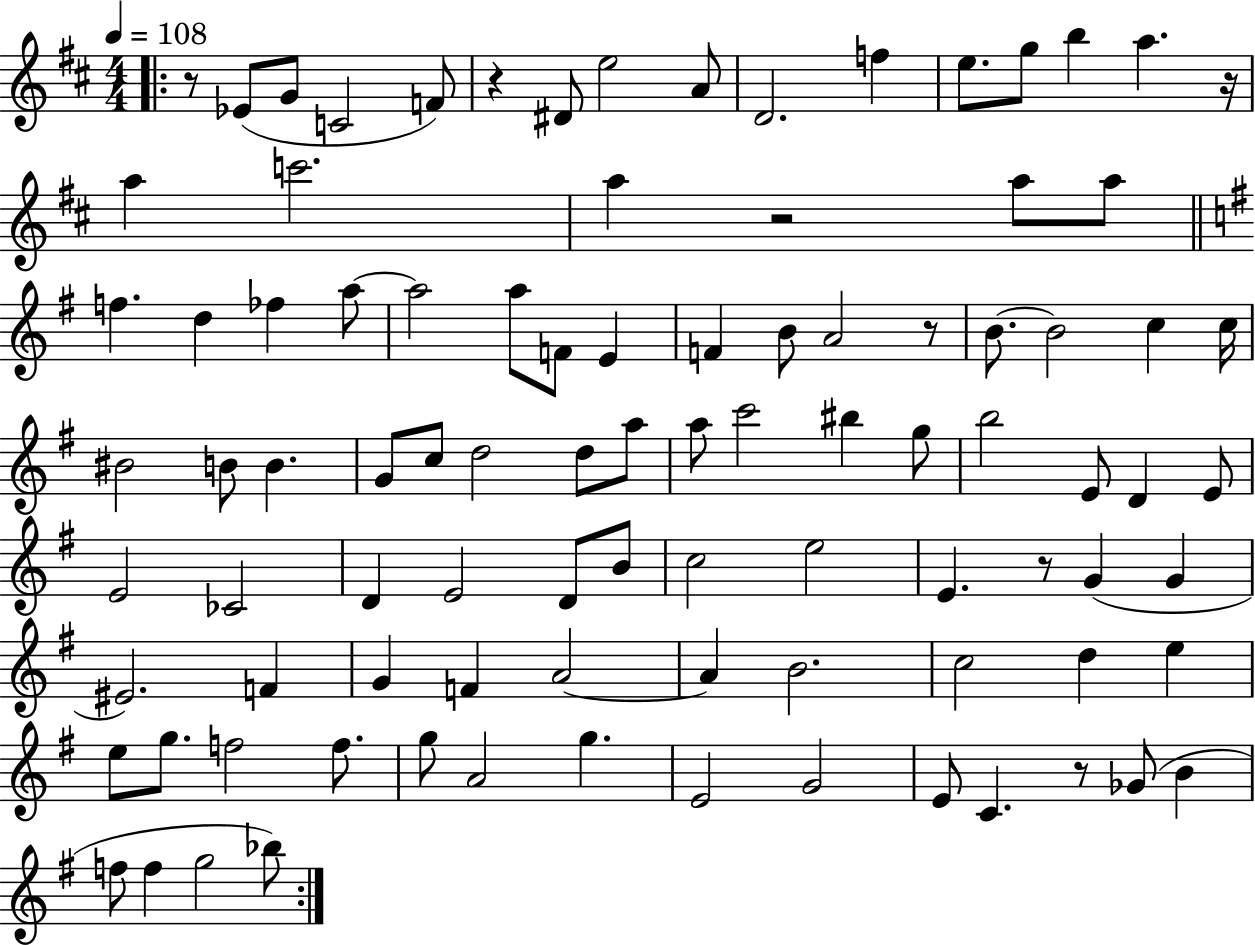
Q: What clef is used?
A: treble